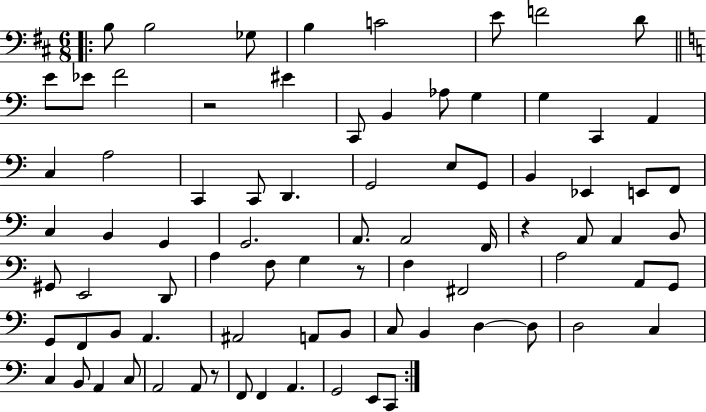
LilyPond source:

{
  \clef bass
  \numericTimeSignature
  \time 6/8
  \key d \major
  \repeat volta 2 { \bar ".|:" b8 b2 ges8 | b4 c'2 | e'8 f'2 d'8 | \bar "||" \break \key c \major e'8 ees'8 f'2 | r2 eis'4 | c,8 b,4 aes8 g4 | g4 c,4 a,4 | \break c4 a2 | c,4 c,8 d,4. | g,2 e8 g,8 | b,4 ees,4 e,8 f,8 | \break c4 b,4 g,4 | g,2. | a,8. a,2 f,16 | r4 a,8 a,4 b,8 | \break gis,8 e,2 d,8 | a4 f8 g4 r8 | f4 fis,2 | a2 a,8 g,8 | \break g,8 f,8 b,8 a,4. | ais,2 a,8 b,8 | c8 b,4 d4~ d8 | d2 c4 | \break c4 b,8 a,4 c8 | a,2 a,8 r8 | f,8 f,4 a,4. | g,2 e,8 c,8 | \break }
}